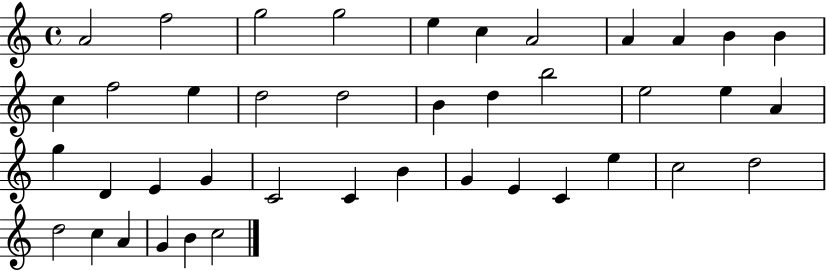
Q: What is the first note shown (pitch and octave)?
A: A4